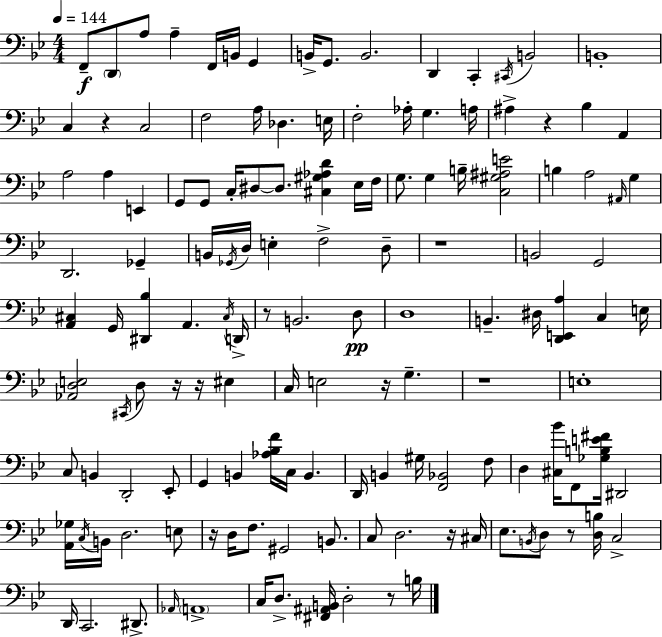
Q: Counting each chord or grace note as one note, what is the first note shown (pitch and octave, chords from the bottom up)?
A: F2